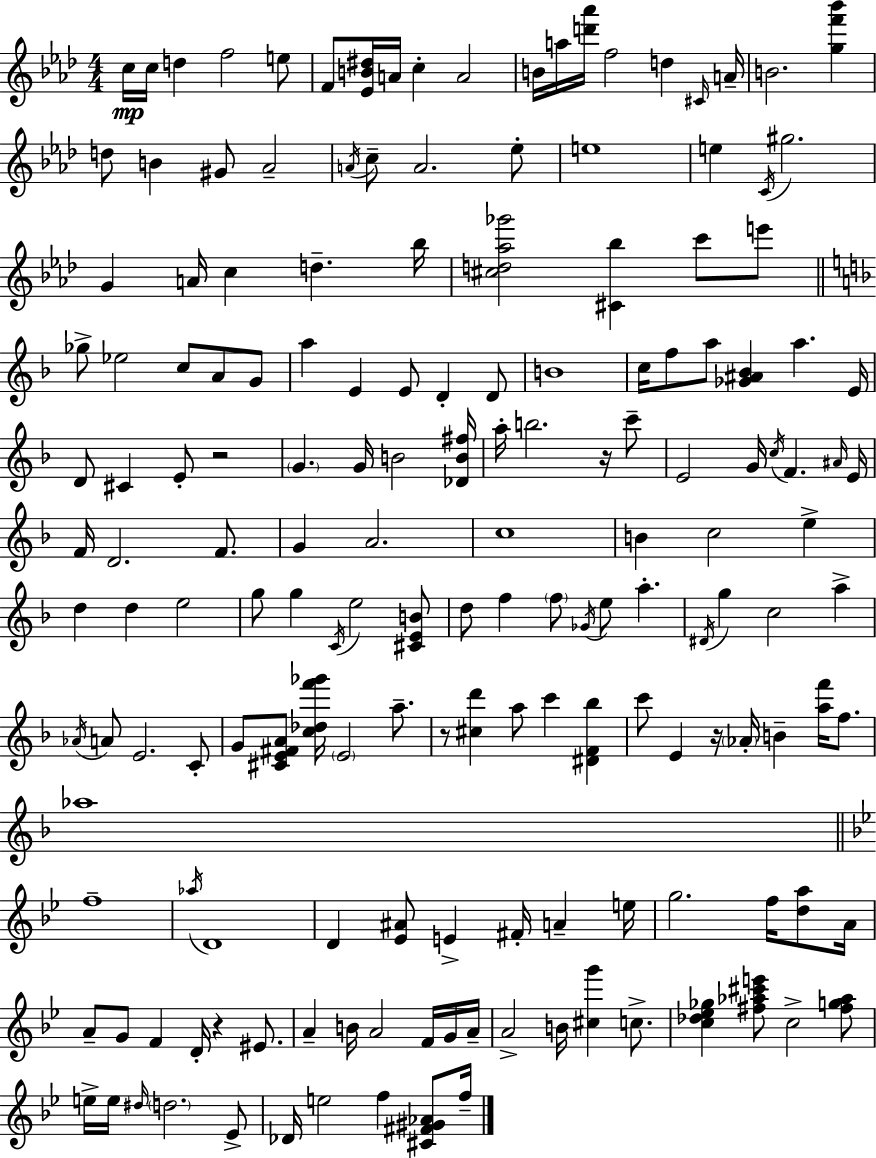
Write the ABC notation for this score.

X:1
T:
M:4/4
L:1/8
K:Ab
!mp!c/2 c/2 =d2 f4 =e | F [E=B^d]/2 =A/2 .c2 =A4 | =B/2 =a/2 [=d'_a']/2 f4 =d2 {^C/2} !tenuto!=A/2 | =B6 [gf'_b']2 |
=d =B2 ^G !tenuto!A4 | {/=A/2} !tenuto!c =A6 .e | =e8 | =e2 {/C/2} ^g6 |
G2 =A/2 c2 !tenuto!=d3 b/2 | [^c=da_g']4 [^Cb]2 =c' =e' ||
K:F
!accent!_g _e4 c A =G | a2 E2 E .D2 D | =B8 | c/2 f a [_G^AB]2 =a3 E/2 |
D ^C2 .E z4 | G3 G/2 =B4 [_D=B^f]/2 | .a/2 =b6 z/2 !tenuto!c' | E4 G/2 {/c/2} F3 {^A/2} E/2 |
F/2 D6 F3/2 | G2 A6 | c8 | =B2 c4 !accent!e2 |
d2 d2 e4 | g g2 {/C/2} e4 [^CE=B] | d f2 f {/_G/2} e .a3 | {/^D/2} g2 c4 !accent!a2 |
{/_A/2} =A E6 .C | G [^CE^FA] [=c_d=f'_g']/2 E4 !tenuto!a3/2 | z [^cd']2 a =c'2 [^DFb]2 | c' E2 z/2 ._A/2 !tenuto!=B2 [=af']/2 f3/2 |
_a8 ||
K:Gm
!tenuto!f8 | {/_a/2} D8 | D2 [E^A] !accent!=E2 .^F/2 !tenuto!=A2 =e/2 | g6 f/2 [da] A/2 |
!tenuto!A G F2 .D/2 z2 ^E3/2 | !tenuto!A2 =B/2 A4 F/2 G/2 !tenuto!A/2 | !accent!A4 =B/2 [^cg']2 !accent!=c3/2 | [c_de_g]2 [^f_a^c'=e'] !accent!=c4 [^f=g_a] |
!accent!=e/2 =e/2 {^d/2} =d6 !accent!_E | _D/2 =e4 f2 [^C^F^G_A] !tenuto!=f/2 |]